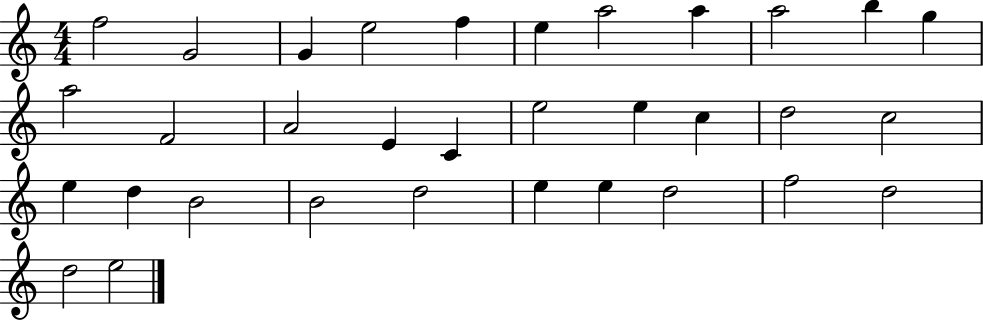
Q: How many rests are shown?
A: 0